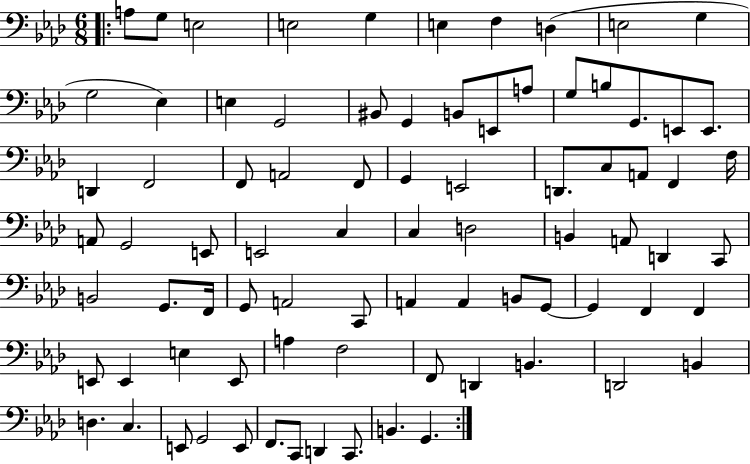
A3/e G3/e E3/h E3/h G3/q E3/q F3/q D3/q E3/h G3/q G3/h Eb3/q E3/q G2/h B#2/e G2/q B2/e E2/e A3/e G3/e B3/e G2/e. E2/e E2/e. D2/q F2/h F2/e A2/h F2/e G2/q E2/h D2/e. C3/e A2/e F2/q F3/s A2/e G2/h E2/e E2/h C3/q C3/q D3/h B2/q A2/e D2/q C2/e B2/h G2/e. F2/s G2/e A2/h C2/e A2/q A2/q B2/e G2/e G2/q F2/q F2/q E2/e E2/q E3/q E2/e A3/q F3/h F2/e D2/q B2/q. D2/h B2/q D3/q. C3/q. E2/e G2/h E2/e F2/e. C2/e D2/q C2/e. B2/q. G2/q.